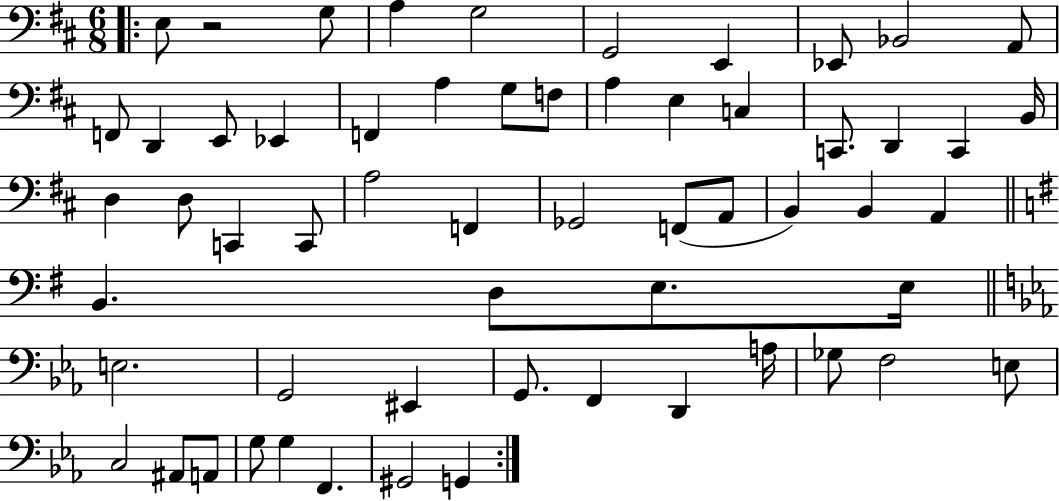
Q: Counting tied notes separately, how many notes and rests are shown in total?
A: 59